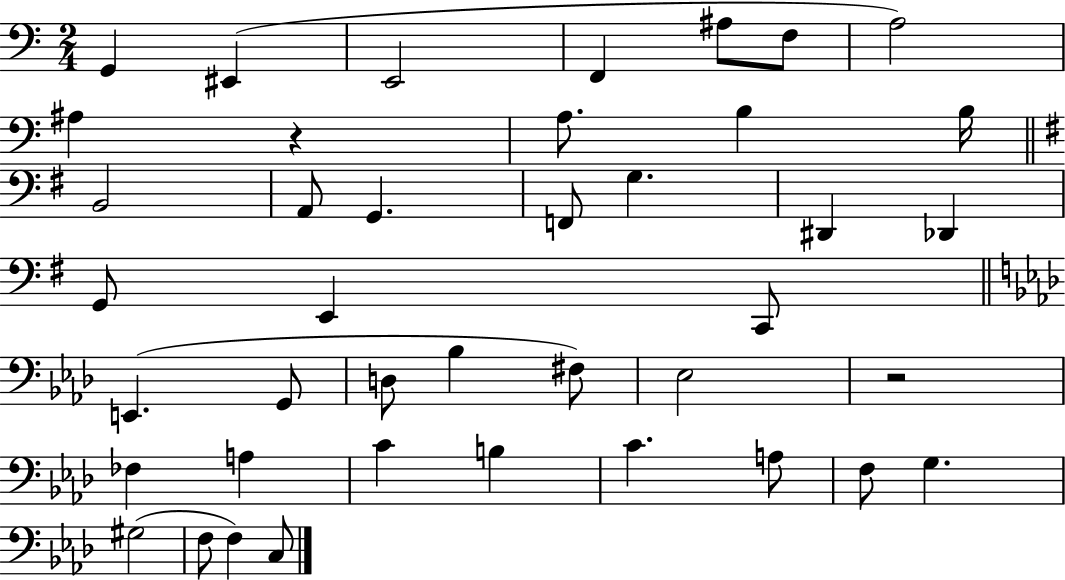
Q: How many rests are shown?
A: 2